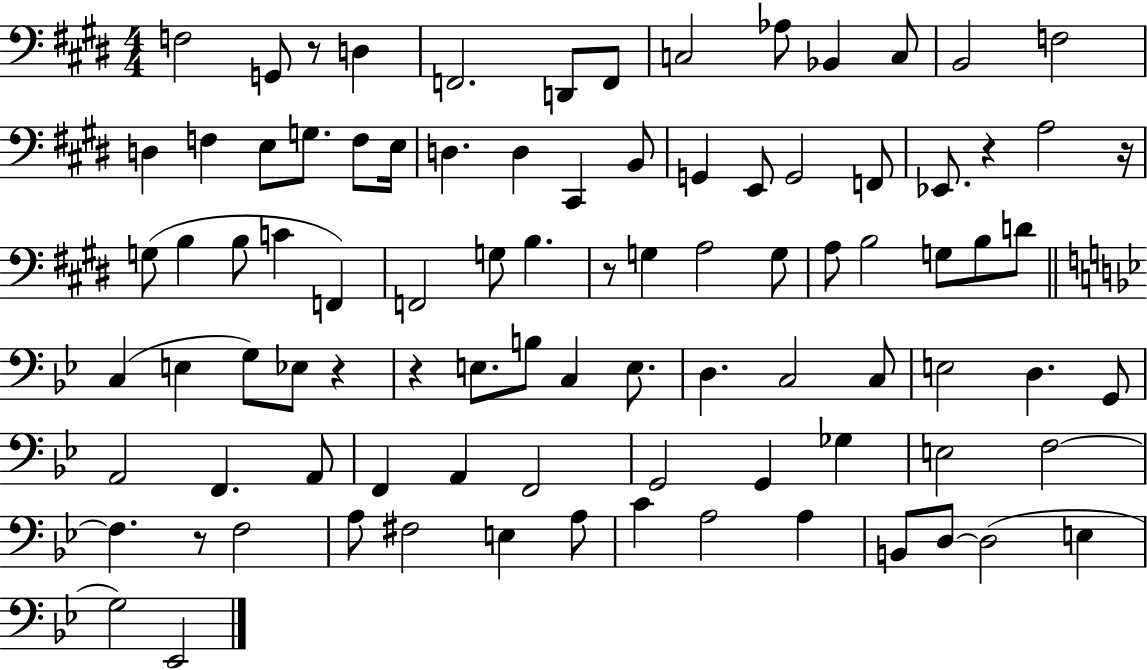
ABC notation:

X:1
T:
M:4/4
L:1/8
K:E clef=bass
=F,4 =G,, z =D,2 | =F,,6 =D,, =F,, | =C,4 _A, _B,,2 =C, | B,,4 =F,4 |
=D,2 =F,2 E, =G,3/2 =F, E,/2 | =D,3 =D,2 C,,2 B,, | =G,,2 E,, =G,,4 =F,, | _E,,3/2 z2 A,4 z/2 |
(=G, B,2 B, =C2 =F,,2) | =F,,4 =G, B,3 | z =G,2 A,4 =G, | A, B,4 =G, B, =D ||
K:Bb clef=bass
(C,2 =E,2 G,) _E, z2 | z2 =E,3/2 =B, C,2 =E,3/2 | D,3 C,4 C, | =E,4 D,3 G,, |
A,,4 F,,3 A,, | F,,2 A,,2 F,,4 | G,,4 G,,2 _G,2 | =E,4 F,4- |
F,3 z F,4 | A, ^F,4 =E,2 A, | C2 A,4 A,2 | =B,, D,- (D,4 =E,2 |
G,4) E,,4 |]